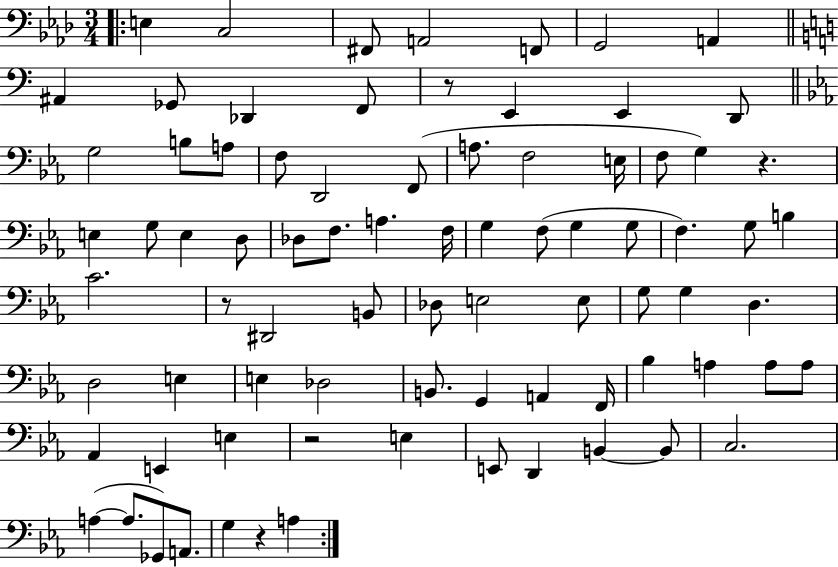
{
  \clef bass
  \numericTimeSignature
  \time 3/4
  \key aes \major
  \repeat volta 2 { \bar ".|:" e4 c2 | fis,8 a,2 f,8 | g,2 a,4 | \bar "||" \break \key c \major ais,4 ges,8 des,4 f,8 | r8 e,4 e,4 d,8 | \bar "||" \break \key ees \major g2 b8 a8 | f8 d,2 f,8( | a8. f2 e16 | f8 g4) r4. | \break e4 g8 e4 d8 | des8 f8. a4. f16 | g4 f8( g4 g8 | f4.) g8 b4 | \break c'2. | r8 dis,2 b,8 | des8 e2 e8 | g8 g4 d4. | \break d2 e4 | e4 des2 | b,8. g,4 a,4 f,16 | bes4 a4 a8 a8 | \break aes,4 e,4 e4 | r2 e4 | e,8 d,4 b,4~ b,8 | c2. | \break a4~( a8. ges,8) a,8. | g4 r4 a4 | }
}